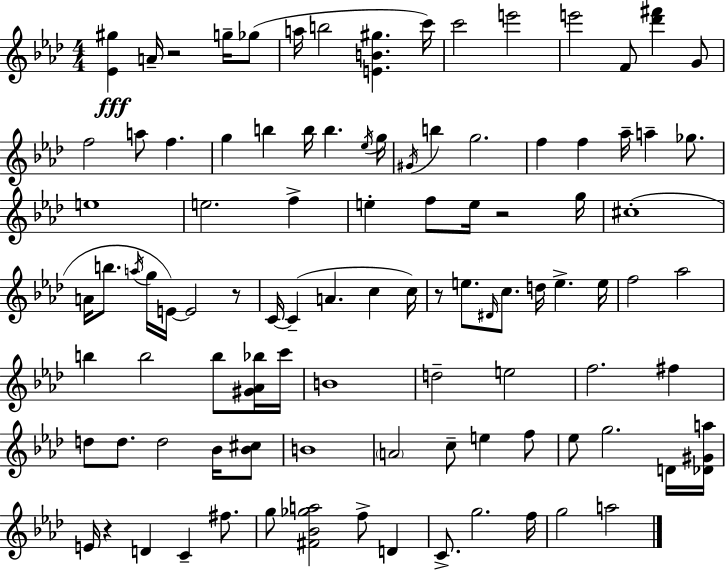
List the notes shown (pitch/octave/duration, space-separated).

[Eb4,G#5]/q A4/s R/h G5/s Gb5/e A5/s B5/h [E4,B4,G#5]/q. C6/s C6/h E6/h E6/h F4/e [Db6,F#6]/q G4/e F5/h A5/e F5/q. G5/q B5/q B5/s B5/q. {Eb5/s} G5/s {G#4/s} B5/q G5/h. F5/q F5/q Ab5/s A5/q Gb5/e. E5/w E5/h. F5/q E5/q F5/e E5/s R/h G5/s C#5/w A4/s B5/e. {A5/s} G5/s E4/s E4/h R/e C4/s C4/q A4/q. C5/q C5/s R/e E5/e. {D#4/s} C5/e. D5/s E5/q. E5/s F5/h Ab5/h B5/q B5/h B5/e [G#4,Ab4,Bb5]/s C6/s B4/w D5/h E5/h F5/h. F#5/q D5/e D5/e. D5/h Bb4/s [Bb4,C#5]/e B4/w A4/h C5/e E5/q F5/e Eb5/e G5/h. D4/s [Db4,G#4,A5]/s E4/s R/q D4/q C4/q F#5/e. G5/e [F#4,Bb4,Gb5,A5]/h F5/e D4/q C4/e. G5/h. F5/s G5/h A5/h